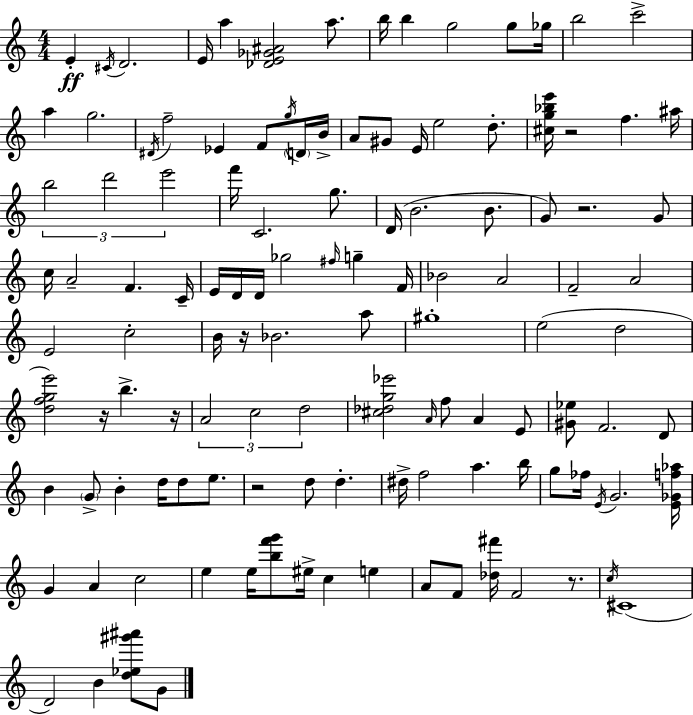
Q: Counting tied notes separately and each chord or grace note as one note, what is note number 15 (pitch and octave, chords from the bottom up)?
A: A5